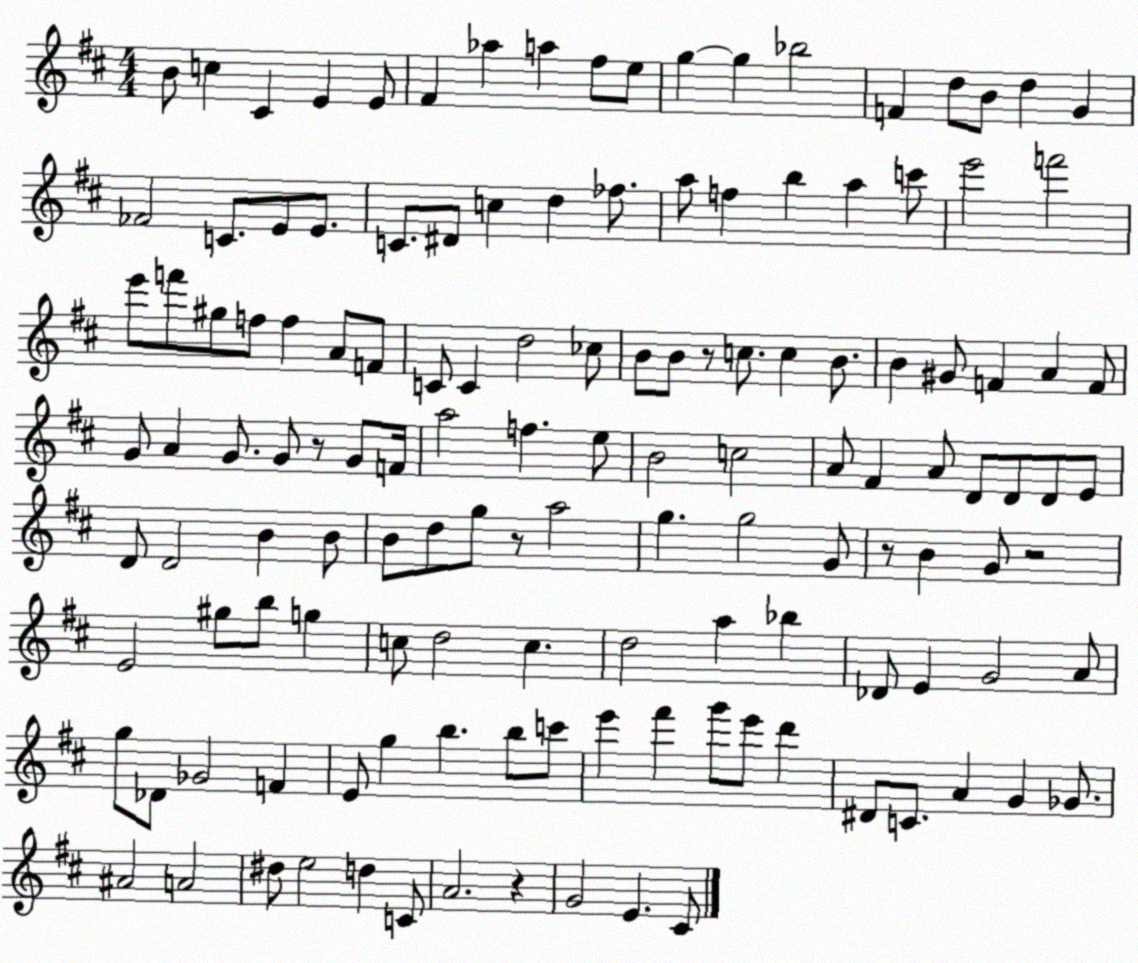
X:1
T:
M:4/4
L:1/8
K:D
B =c2 ^C2 E2 E | F2 _a2 =a2 f e | g2- g2 _b4 | =F2 d B d2 G2 |
_F4 =C3/2 E E3/2 | =C3/2 ^D =c2 =d2 _f3/2 | a =f2 b2 a2 =c' | e'4 =f'4 |
e' =f' ^g =f =f2 A =F | =C =C2 d4 _c | B B z =c3/2 =c2 B3/2 | B2 ^G =F2 A2 =F |
G A2 G3/2 G z G =F/2 | a4 =f3 e | B4 =c4 | A F2 A D D D E |
D D4 B2 B | B d g z a4 | g3 g4 G | z B2 G z4 |
E4 ^g b =g2 | =c d4 =c3 | d4 a2 _b2 | _D E2 G4 A |
g _D _G4 =F2 | E g2 b3 b =c' | e'2 f'2 g' e' d'2 | ^D =C3/2 A2 G2 _G3/2 |
^A4 =A4 | ^d e4 =d2 =C | A6 z2 | G4 E3 C |]